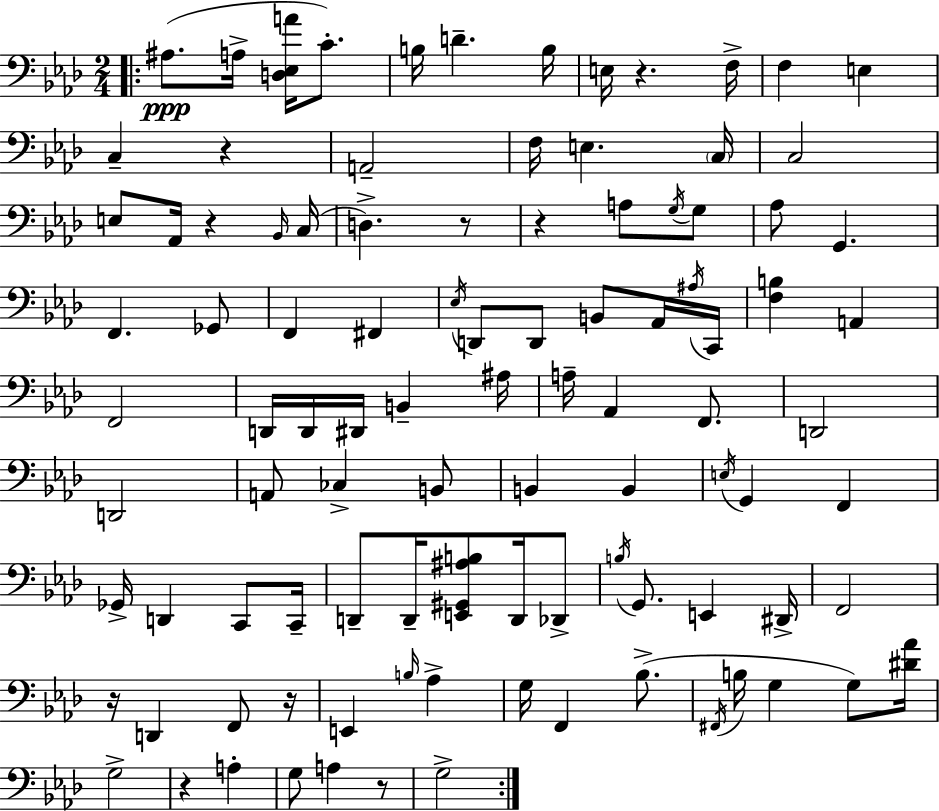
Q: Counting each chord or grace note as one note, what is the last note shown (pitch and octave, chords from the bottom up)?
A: G3